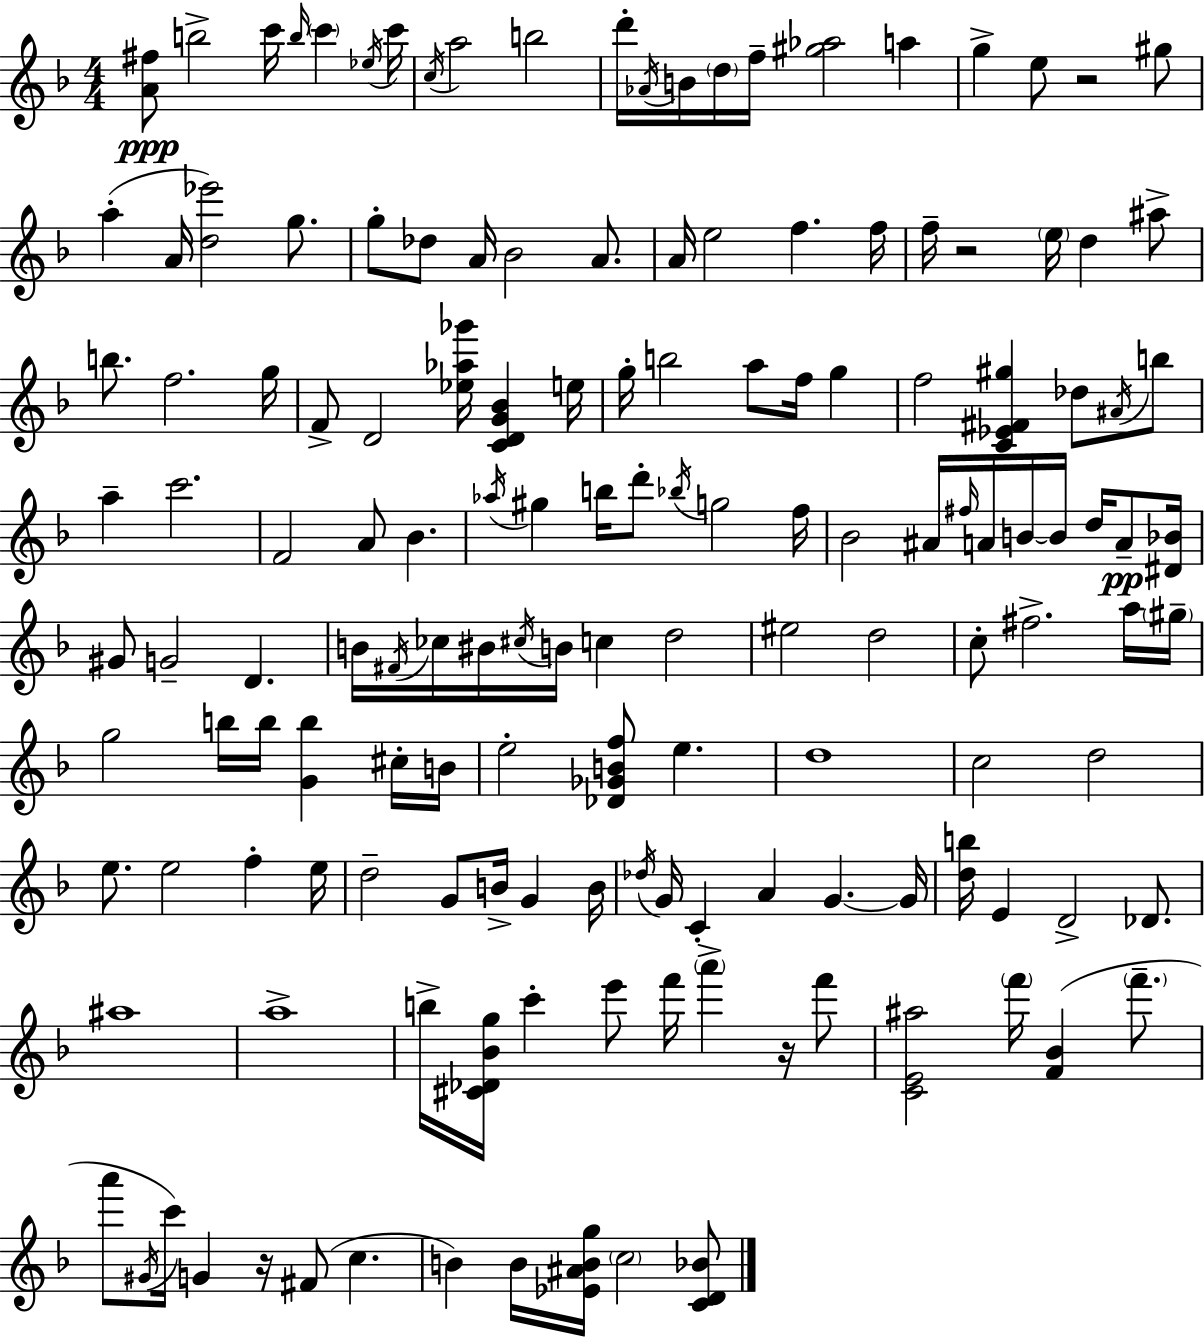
[A4,F#5]/e B5/h C6/s {B5/s} C6/q {Eb5/s} C6/s {C5/s} A5/h B5/h D6/s {Ab4/s} B4/s D5/s F5/s [G#5,Ab5]/h A5/q G5/q E5/e R/h G#5/e A5/q A4/s [D5,Eb6]/h G5/e. G5/e Db5/e A4/s Bb4/h A4/e. A4/s E5/h F5/q. F5/s F5/s R/h E5/s D5/q A#5/e B5/e. F5/h. G5/s F4/e D4/h [Eb5,Ab5,Gb6]/s [C4,D4,G4,Bb4]/q E5/s G5/s B5/h A5/e F5/s G5/q F5/h [C4,Eb4,F#4,G#5]/q Db5/e {A#4/s} B5/e A5/q C6/h. F4/h A4/e Bb4/q. {Ab5/s} G#5/q B5/s D6/e {Bb5/s} G5/h F5/s Bb4/h A#4/s {F#5/s} A4/s B4/s B4/s D5/s A4/e [D#4,Bb4]/s G#4/e G4/h D4/q. B4/s {F#4/s} Cb5/s B#4/s {C#5/s} B4/s C5/q D5/h E#5/h D5/h C5/e F#5/h. A5/s G#5/s G5/h B5/s B5/s [G4,B5]/q C#5/s B4/s E5/h [Db4,Gb4,B4,F5]/e E5/q. D5/w C5/h D5/h E5/e. E5/h F5/q E5/s D5/h G4/e B4/s G4/q B4/s {Db5/s} G4/s C4/q A4/q G4/q. G4/s [D5,B5]/s E4/q D4/h Db4/e. A#5/w A5/w B5/s [C#4,Db4,Bb4,G5]/s C6/q E6/e F6/s A6/q R/s F6/e [C4,E4,A#5]/h F6/s [F4,Bb4]/q F6/e. A6/e {G#4/s} C6/s G4/q R/s F#4/e C5/q. B4/q B4/s [Eb4,A#4,B4,G5]/s C5/h [C4,D4,Bb4]/e